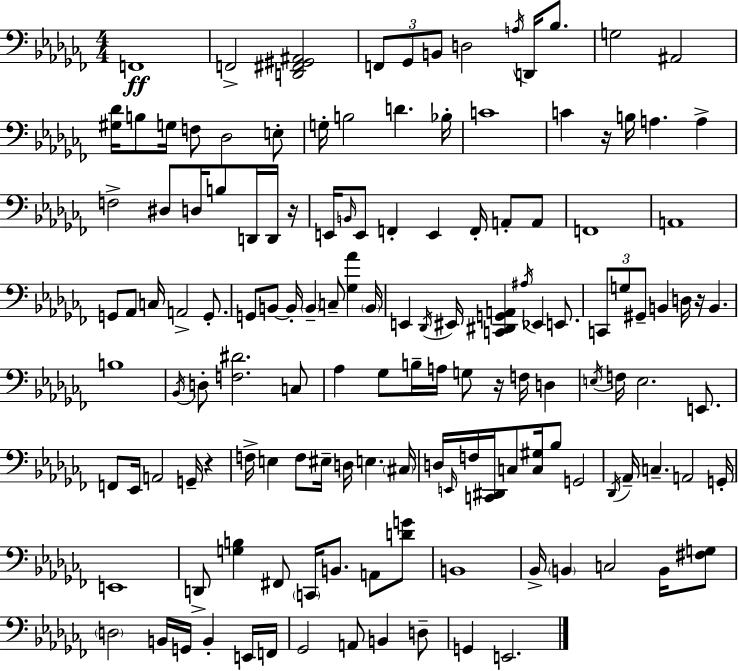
X:1
T:
M:4/4
L:1/8
K:Abm clef=bass
!ff!=F,,8 | !accent!=F,,4 [=D,,^F,,^G,,^A,,]4 | (3=F,, G,, =B,, =D,4 {/=A,/2} =D,,/2 _B,3/2 | =G,4 ^A,,4 |
[^G,D]/2 =B, =G,/2 =F, D,4 .=E, | .=G,/2 =B,4 =D3 ._B,/2 | =C8 | =C2 z/2 =B,/2 =A,3 !accent!=A,2 |
!accent!=F,4 ^D, =D,/2 =B, =D,,/2 =D,,/2 z/2 | =E,,/2 {=B,,/2} =E,, .=F,,2 =E,,2 .=F,,/2 .=A,, =A,, | =F,,8 | =A,,8 |
=G,, A,, =C,/2 !accent!=A,,4 .=G,,3/2 | =G,, =B,,- .=B,,/2 !tenuto!=B,,2 !tenuto!=C, [_G,A]2 =B,,/2 | =E,,2 {/D,,/2} ^E,,/2 [=C,,^D,,=G,,=A,,]2 {/^A,/2} _E,,2 =E,,3/2 | (3=C,, =G, !tenuto!^G,, =B,,2 =D,/2 z/2 =B,,3 |
=B,8 | {/B,,/2} .=D, [=F,^D]6 =C, | A,2 G, !tenuto!=B,/2 =A,/2 =G, z/2 =F,/2 =D,2 | {/=E,/2} =F,/2 =E,6 =E,,3/2 |
=F,, E,,/2 =A,,4 !tenuto!=G,,/2 z2 | !accent!=F,/2 =E,2 =F, !tenuto!^E,/2 =D,/2 =E,3 ^C,/2 | =D,/2 {=E,,/2} =F,/2 [=C,,^D,,]/2 =C, [=C,^G,]/2 B, =G,,4 | {/D,,/2} !tenuto!A,,/2 !tenuto!=C,3 =A,,4 .=G,,/2 |
=E,,8 | !accent!=D,, [=G,=B,]2 ^F,, =C,,/2 =B,,3/2 =A,, [=D=G] | =B,,8 | !accent!B,,/2 =B,,2 =C,4 =B,,/2 [^F,=G,] |
=D,4 =B,,/2 =G,,/2 .=B,,2 =E,,/2 =F,,/2 | G,,4 =A,, =B,,2 !tenuto!=D, | =G,,2 =E,,6 |]